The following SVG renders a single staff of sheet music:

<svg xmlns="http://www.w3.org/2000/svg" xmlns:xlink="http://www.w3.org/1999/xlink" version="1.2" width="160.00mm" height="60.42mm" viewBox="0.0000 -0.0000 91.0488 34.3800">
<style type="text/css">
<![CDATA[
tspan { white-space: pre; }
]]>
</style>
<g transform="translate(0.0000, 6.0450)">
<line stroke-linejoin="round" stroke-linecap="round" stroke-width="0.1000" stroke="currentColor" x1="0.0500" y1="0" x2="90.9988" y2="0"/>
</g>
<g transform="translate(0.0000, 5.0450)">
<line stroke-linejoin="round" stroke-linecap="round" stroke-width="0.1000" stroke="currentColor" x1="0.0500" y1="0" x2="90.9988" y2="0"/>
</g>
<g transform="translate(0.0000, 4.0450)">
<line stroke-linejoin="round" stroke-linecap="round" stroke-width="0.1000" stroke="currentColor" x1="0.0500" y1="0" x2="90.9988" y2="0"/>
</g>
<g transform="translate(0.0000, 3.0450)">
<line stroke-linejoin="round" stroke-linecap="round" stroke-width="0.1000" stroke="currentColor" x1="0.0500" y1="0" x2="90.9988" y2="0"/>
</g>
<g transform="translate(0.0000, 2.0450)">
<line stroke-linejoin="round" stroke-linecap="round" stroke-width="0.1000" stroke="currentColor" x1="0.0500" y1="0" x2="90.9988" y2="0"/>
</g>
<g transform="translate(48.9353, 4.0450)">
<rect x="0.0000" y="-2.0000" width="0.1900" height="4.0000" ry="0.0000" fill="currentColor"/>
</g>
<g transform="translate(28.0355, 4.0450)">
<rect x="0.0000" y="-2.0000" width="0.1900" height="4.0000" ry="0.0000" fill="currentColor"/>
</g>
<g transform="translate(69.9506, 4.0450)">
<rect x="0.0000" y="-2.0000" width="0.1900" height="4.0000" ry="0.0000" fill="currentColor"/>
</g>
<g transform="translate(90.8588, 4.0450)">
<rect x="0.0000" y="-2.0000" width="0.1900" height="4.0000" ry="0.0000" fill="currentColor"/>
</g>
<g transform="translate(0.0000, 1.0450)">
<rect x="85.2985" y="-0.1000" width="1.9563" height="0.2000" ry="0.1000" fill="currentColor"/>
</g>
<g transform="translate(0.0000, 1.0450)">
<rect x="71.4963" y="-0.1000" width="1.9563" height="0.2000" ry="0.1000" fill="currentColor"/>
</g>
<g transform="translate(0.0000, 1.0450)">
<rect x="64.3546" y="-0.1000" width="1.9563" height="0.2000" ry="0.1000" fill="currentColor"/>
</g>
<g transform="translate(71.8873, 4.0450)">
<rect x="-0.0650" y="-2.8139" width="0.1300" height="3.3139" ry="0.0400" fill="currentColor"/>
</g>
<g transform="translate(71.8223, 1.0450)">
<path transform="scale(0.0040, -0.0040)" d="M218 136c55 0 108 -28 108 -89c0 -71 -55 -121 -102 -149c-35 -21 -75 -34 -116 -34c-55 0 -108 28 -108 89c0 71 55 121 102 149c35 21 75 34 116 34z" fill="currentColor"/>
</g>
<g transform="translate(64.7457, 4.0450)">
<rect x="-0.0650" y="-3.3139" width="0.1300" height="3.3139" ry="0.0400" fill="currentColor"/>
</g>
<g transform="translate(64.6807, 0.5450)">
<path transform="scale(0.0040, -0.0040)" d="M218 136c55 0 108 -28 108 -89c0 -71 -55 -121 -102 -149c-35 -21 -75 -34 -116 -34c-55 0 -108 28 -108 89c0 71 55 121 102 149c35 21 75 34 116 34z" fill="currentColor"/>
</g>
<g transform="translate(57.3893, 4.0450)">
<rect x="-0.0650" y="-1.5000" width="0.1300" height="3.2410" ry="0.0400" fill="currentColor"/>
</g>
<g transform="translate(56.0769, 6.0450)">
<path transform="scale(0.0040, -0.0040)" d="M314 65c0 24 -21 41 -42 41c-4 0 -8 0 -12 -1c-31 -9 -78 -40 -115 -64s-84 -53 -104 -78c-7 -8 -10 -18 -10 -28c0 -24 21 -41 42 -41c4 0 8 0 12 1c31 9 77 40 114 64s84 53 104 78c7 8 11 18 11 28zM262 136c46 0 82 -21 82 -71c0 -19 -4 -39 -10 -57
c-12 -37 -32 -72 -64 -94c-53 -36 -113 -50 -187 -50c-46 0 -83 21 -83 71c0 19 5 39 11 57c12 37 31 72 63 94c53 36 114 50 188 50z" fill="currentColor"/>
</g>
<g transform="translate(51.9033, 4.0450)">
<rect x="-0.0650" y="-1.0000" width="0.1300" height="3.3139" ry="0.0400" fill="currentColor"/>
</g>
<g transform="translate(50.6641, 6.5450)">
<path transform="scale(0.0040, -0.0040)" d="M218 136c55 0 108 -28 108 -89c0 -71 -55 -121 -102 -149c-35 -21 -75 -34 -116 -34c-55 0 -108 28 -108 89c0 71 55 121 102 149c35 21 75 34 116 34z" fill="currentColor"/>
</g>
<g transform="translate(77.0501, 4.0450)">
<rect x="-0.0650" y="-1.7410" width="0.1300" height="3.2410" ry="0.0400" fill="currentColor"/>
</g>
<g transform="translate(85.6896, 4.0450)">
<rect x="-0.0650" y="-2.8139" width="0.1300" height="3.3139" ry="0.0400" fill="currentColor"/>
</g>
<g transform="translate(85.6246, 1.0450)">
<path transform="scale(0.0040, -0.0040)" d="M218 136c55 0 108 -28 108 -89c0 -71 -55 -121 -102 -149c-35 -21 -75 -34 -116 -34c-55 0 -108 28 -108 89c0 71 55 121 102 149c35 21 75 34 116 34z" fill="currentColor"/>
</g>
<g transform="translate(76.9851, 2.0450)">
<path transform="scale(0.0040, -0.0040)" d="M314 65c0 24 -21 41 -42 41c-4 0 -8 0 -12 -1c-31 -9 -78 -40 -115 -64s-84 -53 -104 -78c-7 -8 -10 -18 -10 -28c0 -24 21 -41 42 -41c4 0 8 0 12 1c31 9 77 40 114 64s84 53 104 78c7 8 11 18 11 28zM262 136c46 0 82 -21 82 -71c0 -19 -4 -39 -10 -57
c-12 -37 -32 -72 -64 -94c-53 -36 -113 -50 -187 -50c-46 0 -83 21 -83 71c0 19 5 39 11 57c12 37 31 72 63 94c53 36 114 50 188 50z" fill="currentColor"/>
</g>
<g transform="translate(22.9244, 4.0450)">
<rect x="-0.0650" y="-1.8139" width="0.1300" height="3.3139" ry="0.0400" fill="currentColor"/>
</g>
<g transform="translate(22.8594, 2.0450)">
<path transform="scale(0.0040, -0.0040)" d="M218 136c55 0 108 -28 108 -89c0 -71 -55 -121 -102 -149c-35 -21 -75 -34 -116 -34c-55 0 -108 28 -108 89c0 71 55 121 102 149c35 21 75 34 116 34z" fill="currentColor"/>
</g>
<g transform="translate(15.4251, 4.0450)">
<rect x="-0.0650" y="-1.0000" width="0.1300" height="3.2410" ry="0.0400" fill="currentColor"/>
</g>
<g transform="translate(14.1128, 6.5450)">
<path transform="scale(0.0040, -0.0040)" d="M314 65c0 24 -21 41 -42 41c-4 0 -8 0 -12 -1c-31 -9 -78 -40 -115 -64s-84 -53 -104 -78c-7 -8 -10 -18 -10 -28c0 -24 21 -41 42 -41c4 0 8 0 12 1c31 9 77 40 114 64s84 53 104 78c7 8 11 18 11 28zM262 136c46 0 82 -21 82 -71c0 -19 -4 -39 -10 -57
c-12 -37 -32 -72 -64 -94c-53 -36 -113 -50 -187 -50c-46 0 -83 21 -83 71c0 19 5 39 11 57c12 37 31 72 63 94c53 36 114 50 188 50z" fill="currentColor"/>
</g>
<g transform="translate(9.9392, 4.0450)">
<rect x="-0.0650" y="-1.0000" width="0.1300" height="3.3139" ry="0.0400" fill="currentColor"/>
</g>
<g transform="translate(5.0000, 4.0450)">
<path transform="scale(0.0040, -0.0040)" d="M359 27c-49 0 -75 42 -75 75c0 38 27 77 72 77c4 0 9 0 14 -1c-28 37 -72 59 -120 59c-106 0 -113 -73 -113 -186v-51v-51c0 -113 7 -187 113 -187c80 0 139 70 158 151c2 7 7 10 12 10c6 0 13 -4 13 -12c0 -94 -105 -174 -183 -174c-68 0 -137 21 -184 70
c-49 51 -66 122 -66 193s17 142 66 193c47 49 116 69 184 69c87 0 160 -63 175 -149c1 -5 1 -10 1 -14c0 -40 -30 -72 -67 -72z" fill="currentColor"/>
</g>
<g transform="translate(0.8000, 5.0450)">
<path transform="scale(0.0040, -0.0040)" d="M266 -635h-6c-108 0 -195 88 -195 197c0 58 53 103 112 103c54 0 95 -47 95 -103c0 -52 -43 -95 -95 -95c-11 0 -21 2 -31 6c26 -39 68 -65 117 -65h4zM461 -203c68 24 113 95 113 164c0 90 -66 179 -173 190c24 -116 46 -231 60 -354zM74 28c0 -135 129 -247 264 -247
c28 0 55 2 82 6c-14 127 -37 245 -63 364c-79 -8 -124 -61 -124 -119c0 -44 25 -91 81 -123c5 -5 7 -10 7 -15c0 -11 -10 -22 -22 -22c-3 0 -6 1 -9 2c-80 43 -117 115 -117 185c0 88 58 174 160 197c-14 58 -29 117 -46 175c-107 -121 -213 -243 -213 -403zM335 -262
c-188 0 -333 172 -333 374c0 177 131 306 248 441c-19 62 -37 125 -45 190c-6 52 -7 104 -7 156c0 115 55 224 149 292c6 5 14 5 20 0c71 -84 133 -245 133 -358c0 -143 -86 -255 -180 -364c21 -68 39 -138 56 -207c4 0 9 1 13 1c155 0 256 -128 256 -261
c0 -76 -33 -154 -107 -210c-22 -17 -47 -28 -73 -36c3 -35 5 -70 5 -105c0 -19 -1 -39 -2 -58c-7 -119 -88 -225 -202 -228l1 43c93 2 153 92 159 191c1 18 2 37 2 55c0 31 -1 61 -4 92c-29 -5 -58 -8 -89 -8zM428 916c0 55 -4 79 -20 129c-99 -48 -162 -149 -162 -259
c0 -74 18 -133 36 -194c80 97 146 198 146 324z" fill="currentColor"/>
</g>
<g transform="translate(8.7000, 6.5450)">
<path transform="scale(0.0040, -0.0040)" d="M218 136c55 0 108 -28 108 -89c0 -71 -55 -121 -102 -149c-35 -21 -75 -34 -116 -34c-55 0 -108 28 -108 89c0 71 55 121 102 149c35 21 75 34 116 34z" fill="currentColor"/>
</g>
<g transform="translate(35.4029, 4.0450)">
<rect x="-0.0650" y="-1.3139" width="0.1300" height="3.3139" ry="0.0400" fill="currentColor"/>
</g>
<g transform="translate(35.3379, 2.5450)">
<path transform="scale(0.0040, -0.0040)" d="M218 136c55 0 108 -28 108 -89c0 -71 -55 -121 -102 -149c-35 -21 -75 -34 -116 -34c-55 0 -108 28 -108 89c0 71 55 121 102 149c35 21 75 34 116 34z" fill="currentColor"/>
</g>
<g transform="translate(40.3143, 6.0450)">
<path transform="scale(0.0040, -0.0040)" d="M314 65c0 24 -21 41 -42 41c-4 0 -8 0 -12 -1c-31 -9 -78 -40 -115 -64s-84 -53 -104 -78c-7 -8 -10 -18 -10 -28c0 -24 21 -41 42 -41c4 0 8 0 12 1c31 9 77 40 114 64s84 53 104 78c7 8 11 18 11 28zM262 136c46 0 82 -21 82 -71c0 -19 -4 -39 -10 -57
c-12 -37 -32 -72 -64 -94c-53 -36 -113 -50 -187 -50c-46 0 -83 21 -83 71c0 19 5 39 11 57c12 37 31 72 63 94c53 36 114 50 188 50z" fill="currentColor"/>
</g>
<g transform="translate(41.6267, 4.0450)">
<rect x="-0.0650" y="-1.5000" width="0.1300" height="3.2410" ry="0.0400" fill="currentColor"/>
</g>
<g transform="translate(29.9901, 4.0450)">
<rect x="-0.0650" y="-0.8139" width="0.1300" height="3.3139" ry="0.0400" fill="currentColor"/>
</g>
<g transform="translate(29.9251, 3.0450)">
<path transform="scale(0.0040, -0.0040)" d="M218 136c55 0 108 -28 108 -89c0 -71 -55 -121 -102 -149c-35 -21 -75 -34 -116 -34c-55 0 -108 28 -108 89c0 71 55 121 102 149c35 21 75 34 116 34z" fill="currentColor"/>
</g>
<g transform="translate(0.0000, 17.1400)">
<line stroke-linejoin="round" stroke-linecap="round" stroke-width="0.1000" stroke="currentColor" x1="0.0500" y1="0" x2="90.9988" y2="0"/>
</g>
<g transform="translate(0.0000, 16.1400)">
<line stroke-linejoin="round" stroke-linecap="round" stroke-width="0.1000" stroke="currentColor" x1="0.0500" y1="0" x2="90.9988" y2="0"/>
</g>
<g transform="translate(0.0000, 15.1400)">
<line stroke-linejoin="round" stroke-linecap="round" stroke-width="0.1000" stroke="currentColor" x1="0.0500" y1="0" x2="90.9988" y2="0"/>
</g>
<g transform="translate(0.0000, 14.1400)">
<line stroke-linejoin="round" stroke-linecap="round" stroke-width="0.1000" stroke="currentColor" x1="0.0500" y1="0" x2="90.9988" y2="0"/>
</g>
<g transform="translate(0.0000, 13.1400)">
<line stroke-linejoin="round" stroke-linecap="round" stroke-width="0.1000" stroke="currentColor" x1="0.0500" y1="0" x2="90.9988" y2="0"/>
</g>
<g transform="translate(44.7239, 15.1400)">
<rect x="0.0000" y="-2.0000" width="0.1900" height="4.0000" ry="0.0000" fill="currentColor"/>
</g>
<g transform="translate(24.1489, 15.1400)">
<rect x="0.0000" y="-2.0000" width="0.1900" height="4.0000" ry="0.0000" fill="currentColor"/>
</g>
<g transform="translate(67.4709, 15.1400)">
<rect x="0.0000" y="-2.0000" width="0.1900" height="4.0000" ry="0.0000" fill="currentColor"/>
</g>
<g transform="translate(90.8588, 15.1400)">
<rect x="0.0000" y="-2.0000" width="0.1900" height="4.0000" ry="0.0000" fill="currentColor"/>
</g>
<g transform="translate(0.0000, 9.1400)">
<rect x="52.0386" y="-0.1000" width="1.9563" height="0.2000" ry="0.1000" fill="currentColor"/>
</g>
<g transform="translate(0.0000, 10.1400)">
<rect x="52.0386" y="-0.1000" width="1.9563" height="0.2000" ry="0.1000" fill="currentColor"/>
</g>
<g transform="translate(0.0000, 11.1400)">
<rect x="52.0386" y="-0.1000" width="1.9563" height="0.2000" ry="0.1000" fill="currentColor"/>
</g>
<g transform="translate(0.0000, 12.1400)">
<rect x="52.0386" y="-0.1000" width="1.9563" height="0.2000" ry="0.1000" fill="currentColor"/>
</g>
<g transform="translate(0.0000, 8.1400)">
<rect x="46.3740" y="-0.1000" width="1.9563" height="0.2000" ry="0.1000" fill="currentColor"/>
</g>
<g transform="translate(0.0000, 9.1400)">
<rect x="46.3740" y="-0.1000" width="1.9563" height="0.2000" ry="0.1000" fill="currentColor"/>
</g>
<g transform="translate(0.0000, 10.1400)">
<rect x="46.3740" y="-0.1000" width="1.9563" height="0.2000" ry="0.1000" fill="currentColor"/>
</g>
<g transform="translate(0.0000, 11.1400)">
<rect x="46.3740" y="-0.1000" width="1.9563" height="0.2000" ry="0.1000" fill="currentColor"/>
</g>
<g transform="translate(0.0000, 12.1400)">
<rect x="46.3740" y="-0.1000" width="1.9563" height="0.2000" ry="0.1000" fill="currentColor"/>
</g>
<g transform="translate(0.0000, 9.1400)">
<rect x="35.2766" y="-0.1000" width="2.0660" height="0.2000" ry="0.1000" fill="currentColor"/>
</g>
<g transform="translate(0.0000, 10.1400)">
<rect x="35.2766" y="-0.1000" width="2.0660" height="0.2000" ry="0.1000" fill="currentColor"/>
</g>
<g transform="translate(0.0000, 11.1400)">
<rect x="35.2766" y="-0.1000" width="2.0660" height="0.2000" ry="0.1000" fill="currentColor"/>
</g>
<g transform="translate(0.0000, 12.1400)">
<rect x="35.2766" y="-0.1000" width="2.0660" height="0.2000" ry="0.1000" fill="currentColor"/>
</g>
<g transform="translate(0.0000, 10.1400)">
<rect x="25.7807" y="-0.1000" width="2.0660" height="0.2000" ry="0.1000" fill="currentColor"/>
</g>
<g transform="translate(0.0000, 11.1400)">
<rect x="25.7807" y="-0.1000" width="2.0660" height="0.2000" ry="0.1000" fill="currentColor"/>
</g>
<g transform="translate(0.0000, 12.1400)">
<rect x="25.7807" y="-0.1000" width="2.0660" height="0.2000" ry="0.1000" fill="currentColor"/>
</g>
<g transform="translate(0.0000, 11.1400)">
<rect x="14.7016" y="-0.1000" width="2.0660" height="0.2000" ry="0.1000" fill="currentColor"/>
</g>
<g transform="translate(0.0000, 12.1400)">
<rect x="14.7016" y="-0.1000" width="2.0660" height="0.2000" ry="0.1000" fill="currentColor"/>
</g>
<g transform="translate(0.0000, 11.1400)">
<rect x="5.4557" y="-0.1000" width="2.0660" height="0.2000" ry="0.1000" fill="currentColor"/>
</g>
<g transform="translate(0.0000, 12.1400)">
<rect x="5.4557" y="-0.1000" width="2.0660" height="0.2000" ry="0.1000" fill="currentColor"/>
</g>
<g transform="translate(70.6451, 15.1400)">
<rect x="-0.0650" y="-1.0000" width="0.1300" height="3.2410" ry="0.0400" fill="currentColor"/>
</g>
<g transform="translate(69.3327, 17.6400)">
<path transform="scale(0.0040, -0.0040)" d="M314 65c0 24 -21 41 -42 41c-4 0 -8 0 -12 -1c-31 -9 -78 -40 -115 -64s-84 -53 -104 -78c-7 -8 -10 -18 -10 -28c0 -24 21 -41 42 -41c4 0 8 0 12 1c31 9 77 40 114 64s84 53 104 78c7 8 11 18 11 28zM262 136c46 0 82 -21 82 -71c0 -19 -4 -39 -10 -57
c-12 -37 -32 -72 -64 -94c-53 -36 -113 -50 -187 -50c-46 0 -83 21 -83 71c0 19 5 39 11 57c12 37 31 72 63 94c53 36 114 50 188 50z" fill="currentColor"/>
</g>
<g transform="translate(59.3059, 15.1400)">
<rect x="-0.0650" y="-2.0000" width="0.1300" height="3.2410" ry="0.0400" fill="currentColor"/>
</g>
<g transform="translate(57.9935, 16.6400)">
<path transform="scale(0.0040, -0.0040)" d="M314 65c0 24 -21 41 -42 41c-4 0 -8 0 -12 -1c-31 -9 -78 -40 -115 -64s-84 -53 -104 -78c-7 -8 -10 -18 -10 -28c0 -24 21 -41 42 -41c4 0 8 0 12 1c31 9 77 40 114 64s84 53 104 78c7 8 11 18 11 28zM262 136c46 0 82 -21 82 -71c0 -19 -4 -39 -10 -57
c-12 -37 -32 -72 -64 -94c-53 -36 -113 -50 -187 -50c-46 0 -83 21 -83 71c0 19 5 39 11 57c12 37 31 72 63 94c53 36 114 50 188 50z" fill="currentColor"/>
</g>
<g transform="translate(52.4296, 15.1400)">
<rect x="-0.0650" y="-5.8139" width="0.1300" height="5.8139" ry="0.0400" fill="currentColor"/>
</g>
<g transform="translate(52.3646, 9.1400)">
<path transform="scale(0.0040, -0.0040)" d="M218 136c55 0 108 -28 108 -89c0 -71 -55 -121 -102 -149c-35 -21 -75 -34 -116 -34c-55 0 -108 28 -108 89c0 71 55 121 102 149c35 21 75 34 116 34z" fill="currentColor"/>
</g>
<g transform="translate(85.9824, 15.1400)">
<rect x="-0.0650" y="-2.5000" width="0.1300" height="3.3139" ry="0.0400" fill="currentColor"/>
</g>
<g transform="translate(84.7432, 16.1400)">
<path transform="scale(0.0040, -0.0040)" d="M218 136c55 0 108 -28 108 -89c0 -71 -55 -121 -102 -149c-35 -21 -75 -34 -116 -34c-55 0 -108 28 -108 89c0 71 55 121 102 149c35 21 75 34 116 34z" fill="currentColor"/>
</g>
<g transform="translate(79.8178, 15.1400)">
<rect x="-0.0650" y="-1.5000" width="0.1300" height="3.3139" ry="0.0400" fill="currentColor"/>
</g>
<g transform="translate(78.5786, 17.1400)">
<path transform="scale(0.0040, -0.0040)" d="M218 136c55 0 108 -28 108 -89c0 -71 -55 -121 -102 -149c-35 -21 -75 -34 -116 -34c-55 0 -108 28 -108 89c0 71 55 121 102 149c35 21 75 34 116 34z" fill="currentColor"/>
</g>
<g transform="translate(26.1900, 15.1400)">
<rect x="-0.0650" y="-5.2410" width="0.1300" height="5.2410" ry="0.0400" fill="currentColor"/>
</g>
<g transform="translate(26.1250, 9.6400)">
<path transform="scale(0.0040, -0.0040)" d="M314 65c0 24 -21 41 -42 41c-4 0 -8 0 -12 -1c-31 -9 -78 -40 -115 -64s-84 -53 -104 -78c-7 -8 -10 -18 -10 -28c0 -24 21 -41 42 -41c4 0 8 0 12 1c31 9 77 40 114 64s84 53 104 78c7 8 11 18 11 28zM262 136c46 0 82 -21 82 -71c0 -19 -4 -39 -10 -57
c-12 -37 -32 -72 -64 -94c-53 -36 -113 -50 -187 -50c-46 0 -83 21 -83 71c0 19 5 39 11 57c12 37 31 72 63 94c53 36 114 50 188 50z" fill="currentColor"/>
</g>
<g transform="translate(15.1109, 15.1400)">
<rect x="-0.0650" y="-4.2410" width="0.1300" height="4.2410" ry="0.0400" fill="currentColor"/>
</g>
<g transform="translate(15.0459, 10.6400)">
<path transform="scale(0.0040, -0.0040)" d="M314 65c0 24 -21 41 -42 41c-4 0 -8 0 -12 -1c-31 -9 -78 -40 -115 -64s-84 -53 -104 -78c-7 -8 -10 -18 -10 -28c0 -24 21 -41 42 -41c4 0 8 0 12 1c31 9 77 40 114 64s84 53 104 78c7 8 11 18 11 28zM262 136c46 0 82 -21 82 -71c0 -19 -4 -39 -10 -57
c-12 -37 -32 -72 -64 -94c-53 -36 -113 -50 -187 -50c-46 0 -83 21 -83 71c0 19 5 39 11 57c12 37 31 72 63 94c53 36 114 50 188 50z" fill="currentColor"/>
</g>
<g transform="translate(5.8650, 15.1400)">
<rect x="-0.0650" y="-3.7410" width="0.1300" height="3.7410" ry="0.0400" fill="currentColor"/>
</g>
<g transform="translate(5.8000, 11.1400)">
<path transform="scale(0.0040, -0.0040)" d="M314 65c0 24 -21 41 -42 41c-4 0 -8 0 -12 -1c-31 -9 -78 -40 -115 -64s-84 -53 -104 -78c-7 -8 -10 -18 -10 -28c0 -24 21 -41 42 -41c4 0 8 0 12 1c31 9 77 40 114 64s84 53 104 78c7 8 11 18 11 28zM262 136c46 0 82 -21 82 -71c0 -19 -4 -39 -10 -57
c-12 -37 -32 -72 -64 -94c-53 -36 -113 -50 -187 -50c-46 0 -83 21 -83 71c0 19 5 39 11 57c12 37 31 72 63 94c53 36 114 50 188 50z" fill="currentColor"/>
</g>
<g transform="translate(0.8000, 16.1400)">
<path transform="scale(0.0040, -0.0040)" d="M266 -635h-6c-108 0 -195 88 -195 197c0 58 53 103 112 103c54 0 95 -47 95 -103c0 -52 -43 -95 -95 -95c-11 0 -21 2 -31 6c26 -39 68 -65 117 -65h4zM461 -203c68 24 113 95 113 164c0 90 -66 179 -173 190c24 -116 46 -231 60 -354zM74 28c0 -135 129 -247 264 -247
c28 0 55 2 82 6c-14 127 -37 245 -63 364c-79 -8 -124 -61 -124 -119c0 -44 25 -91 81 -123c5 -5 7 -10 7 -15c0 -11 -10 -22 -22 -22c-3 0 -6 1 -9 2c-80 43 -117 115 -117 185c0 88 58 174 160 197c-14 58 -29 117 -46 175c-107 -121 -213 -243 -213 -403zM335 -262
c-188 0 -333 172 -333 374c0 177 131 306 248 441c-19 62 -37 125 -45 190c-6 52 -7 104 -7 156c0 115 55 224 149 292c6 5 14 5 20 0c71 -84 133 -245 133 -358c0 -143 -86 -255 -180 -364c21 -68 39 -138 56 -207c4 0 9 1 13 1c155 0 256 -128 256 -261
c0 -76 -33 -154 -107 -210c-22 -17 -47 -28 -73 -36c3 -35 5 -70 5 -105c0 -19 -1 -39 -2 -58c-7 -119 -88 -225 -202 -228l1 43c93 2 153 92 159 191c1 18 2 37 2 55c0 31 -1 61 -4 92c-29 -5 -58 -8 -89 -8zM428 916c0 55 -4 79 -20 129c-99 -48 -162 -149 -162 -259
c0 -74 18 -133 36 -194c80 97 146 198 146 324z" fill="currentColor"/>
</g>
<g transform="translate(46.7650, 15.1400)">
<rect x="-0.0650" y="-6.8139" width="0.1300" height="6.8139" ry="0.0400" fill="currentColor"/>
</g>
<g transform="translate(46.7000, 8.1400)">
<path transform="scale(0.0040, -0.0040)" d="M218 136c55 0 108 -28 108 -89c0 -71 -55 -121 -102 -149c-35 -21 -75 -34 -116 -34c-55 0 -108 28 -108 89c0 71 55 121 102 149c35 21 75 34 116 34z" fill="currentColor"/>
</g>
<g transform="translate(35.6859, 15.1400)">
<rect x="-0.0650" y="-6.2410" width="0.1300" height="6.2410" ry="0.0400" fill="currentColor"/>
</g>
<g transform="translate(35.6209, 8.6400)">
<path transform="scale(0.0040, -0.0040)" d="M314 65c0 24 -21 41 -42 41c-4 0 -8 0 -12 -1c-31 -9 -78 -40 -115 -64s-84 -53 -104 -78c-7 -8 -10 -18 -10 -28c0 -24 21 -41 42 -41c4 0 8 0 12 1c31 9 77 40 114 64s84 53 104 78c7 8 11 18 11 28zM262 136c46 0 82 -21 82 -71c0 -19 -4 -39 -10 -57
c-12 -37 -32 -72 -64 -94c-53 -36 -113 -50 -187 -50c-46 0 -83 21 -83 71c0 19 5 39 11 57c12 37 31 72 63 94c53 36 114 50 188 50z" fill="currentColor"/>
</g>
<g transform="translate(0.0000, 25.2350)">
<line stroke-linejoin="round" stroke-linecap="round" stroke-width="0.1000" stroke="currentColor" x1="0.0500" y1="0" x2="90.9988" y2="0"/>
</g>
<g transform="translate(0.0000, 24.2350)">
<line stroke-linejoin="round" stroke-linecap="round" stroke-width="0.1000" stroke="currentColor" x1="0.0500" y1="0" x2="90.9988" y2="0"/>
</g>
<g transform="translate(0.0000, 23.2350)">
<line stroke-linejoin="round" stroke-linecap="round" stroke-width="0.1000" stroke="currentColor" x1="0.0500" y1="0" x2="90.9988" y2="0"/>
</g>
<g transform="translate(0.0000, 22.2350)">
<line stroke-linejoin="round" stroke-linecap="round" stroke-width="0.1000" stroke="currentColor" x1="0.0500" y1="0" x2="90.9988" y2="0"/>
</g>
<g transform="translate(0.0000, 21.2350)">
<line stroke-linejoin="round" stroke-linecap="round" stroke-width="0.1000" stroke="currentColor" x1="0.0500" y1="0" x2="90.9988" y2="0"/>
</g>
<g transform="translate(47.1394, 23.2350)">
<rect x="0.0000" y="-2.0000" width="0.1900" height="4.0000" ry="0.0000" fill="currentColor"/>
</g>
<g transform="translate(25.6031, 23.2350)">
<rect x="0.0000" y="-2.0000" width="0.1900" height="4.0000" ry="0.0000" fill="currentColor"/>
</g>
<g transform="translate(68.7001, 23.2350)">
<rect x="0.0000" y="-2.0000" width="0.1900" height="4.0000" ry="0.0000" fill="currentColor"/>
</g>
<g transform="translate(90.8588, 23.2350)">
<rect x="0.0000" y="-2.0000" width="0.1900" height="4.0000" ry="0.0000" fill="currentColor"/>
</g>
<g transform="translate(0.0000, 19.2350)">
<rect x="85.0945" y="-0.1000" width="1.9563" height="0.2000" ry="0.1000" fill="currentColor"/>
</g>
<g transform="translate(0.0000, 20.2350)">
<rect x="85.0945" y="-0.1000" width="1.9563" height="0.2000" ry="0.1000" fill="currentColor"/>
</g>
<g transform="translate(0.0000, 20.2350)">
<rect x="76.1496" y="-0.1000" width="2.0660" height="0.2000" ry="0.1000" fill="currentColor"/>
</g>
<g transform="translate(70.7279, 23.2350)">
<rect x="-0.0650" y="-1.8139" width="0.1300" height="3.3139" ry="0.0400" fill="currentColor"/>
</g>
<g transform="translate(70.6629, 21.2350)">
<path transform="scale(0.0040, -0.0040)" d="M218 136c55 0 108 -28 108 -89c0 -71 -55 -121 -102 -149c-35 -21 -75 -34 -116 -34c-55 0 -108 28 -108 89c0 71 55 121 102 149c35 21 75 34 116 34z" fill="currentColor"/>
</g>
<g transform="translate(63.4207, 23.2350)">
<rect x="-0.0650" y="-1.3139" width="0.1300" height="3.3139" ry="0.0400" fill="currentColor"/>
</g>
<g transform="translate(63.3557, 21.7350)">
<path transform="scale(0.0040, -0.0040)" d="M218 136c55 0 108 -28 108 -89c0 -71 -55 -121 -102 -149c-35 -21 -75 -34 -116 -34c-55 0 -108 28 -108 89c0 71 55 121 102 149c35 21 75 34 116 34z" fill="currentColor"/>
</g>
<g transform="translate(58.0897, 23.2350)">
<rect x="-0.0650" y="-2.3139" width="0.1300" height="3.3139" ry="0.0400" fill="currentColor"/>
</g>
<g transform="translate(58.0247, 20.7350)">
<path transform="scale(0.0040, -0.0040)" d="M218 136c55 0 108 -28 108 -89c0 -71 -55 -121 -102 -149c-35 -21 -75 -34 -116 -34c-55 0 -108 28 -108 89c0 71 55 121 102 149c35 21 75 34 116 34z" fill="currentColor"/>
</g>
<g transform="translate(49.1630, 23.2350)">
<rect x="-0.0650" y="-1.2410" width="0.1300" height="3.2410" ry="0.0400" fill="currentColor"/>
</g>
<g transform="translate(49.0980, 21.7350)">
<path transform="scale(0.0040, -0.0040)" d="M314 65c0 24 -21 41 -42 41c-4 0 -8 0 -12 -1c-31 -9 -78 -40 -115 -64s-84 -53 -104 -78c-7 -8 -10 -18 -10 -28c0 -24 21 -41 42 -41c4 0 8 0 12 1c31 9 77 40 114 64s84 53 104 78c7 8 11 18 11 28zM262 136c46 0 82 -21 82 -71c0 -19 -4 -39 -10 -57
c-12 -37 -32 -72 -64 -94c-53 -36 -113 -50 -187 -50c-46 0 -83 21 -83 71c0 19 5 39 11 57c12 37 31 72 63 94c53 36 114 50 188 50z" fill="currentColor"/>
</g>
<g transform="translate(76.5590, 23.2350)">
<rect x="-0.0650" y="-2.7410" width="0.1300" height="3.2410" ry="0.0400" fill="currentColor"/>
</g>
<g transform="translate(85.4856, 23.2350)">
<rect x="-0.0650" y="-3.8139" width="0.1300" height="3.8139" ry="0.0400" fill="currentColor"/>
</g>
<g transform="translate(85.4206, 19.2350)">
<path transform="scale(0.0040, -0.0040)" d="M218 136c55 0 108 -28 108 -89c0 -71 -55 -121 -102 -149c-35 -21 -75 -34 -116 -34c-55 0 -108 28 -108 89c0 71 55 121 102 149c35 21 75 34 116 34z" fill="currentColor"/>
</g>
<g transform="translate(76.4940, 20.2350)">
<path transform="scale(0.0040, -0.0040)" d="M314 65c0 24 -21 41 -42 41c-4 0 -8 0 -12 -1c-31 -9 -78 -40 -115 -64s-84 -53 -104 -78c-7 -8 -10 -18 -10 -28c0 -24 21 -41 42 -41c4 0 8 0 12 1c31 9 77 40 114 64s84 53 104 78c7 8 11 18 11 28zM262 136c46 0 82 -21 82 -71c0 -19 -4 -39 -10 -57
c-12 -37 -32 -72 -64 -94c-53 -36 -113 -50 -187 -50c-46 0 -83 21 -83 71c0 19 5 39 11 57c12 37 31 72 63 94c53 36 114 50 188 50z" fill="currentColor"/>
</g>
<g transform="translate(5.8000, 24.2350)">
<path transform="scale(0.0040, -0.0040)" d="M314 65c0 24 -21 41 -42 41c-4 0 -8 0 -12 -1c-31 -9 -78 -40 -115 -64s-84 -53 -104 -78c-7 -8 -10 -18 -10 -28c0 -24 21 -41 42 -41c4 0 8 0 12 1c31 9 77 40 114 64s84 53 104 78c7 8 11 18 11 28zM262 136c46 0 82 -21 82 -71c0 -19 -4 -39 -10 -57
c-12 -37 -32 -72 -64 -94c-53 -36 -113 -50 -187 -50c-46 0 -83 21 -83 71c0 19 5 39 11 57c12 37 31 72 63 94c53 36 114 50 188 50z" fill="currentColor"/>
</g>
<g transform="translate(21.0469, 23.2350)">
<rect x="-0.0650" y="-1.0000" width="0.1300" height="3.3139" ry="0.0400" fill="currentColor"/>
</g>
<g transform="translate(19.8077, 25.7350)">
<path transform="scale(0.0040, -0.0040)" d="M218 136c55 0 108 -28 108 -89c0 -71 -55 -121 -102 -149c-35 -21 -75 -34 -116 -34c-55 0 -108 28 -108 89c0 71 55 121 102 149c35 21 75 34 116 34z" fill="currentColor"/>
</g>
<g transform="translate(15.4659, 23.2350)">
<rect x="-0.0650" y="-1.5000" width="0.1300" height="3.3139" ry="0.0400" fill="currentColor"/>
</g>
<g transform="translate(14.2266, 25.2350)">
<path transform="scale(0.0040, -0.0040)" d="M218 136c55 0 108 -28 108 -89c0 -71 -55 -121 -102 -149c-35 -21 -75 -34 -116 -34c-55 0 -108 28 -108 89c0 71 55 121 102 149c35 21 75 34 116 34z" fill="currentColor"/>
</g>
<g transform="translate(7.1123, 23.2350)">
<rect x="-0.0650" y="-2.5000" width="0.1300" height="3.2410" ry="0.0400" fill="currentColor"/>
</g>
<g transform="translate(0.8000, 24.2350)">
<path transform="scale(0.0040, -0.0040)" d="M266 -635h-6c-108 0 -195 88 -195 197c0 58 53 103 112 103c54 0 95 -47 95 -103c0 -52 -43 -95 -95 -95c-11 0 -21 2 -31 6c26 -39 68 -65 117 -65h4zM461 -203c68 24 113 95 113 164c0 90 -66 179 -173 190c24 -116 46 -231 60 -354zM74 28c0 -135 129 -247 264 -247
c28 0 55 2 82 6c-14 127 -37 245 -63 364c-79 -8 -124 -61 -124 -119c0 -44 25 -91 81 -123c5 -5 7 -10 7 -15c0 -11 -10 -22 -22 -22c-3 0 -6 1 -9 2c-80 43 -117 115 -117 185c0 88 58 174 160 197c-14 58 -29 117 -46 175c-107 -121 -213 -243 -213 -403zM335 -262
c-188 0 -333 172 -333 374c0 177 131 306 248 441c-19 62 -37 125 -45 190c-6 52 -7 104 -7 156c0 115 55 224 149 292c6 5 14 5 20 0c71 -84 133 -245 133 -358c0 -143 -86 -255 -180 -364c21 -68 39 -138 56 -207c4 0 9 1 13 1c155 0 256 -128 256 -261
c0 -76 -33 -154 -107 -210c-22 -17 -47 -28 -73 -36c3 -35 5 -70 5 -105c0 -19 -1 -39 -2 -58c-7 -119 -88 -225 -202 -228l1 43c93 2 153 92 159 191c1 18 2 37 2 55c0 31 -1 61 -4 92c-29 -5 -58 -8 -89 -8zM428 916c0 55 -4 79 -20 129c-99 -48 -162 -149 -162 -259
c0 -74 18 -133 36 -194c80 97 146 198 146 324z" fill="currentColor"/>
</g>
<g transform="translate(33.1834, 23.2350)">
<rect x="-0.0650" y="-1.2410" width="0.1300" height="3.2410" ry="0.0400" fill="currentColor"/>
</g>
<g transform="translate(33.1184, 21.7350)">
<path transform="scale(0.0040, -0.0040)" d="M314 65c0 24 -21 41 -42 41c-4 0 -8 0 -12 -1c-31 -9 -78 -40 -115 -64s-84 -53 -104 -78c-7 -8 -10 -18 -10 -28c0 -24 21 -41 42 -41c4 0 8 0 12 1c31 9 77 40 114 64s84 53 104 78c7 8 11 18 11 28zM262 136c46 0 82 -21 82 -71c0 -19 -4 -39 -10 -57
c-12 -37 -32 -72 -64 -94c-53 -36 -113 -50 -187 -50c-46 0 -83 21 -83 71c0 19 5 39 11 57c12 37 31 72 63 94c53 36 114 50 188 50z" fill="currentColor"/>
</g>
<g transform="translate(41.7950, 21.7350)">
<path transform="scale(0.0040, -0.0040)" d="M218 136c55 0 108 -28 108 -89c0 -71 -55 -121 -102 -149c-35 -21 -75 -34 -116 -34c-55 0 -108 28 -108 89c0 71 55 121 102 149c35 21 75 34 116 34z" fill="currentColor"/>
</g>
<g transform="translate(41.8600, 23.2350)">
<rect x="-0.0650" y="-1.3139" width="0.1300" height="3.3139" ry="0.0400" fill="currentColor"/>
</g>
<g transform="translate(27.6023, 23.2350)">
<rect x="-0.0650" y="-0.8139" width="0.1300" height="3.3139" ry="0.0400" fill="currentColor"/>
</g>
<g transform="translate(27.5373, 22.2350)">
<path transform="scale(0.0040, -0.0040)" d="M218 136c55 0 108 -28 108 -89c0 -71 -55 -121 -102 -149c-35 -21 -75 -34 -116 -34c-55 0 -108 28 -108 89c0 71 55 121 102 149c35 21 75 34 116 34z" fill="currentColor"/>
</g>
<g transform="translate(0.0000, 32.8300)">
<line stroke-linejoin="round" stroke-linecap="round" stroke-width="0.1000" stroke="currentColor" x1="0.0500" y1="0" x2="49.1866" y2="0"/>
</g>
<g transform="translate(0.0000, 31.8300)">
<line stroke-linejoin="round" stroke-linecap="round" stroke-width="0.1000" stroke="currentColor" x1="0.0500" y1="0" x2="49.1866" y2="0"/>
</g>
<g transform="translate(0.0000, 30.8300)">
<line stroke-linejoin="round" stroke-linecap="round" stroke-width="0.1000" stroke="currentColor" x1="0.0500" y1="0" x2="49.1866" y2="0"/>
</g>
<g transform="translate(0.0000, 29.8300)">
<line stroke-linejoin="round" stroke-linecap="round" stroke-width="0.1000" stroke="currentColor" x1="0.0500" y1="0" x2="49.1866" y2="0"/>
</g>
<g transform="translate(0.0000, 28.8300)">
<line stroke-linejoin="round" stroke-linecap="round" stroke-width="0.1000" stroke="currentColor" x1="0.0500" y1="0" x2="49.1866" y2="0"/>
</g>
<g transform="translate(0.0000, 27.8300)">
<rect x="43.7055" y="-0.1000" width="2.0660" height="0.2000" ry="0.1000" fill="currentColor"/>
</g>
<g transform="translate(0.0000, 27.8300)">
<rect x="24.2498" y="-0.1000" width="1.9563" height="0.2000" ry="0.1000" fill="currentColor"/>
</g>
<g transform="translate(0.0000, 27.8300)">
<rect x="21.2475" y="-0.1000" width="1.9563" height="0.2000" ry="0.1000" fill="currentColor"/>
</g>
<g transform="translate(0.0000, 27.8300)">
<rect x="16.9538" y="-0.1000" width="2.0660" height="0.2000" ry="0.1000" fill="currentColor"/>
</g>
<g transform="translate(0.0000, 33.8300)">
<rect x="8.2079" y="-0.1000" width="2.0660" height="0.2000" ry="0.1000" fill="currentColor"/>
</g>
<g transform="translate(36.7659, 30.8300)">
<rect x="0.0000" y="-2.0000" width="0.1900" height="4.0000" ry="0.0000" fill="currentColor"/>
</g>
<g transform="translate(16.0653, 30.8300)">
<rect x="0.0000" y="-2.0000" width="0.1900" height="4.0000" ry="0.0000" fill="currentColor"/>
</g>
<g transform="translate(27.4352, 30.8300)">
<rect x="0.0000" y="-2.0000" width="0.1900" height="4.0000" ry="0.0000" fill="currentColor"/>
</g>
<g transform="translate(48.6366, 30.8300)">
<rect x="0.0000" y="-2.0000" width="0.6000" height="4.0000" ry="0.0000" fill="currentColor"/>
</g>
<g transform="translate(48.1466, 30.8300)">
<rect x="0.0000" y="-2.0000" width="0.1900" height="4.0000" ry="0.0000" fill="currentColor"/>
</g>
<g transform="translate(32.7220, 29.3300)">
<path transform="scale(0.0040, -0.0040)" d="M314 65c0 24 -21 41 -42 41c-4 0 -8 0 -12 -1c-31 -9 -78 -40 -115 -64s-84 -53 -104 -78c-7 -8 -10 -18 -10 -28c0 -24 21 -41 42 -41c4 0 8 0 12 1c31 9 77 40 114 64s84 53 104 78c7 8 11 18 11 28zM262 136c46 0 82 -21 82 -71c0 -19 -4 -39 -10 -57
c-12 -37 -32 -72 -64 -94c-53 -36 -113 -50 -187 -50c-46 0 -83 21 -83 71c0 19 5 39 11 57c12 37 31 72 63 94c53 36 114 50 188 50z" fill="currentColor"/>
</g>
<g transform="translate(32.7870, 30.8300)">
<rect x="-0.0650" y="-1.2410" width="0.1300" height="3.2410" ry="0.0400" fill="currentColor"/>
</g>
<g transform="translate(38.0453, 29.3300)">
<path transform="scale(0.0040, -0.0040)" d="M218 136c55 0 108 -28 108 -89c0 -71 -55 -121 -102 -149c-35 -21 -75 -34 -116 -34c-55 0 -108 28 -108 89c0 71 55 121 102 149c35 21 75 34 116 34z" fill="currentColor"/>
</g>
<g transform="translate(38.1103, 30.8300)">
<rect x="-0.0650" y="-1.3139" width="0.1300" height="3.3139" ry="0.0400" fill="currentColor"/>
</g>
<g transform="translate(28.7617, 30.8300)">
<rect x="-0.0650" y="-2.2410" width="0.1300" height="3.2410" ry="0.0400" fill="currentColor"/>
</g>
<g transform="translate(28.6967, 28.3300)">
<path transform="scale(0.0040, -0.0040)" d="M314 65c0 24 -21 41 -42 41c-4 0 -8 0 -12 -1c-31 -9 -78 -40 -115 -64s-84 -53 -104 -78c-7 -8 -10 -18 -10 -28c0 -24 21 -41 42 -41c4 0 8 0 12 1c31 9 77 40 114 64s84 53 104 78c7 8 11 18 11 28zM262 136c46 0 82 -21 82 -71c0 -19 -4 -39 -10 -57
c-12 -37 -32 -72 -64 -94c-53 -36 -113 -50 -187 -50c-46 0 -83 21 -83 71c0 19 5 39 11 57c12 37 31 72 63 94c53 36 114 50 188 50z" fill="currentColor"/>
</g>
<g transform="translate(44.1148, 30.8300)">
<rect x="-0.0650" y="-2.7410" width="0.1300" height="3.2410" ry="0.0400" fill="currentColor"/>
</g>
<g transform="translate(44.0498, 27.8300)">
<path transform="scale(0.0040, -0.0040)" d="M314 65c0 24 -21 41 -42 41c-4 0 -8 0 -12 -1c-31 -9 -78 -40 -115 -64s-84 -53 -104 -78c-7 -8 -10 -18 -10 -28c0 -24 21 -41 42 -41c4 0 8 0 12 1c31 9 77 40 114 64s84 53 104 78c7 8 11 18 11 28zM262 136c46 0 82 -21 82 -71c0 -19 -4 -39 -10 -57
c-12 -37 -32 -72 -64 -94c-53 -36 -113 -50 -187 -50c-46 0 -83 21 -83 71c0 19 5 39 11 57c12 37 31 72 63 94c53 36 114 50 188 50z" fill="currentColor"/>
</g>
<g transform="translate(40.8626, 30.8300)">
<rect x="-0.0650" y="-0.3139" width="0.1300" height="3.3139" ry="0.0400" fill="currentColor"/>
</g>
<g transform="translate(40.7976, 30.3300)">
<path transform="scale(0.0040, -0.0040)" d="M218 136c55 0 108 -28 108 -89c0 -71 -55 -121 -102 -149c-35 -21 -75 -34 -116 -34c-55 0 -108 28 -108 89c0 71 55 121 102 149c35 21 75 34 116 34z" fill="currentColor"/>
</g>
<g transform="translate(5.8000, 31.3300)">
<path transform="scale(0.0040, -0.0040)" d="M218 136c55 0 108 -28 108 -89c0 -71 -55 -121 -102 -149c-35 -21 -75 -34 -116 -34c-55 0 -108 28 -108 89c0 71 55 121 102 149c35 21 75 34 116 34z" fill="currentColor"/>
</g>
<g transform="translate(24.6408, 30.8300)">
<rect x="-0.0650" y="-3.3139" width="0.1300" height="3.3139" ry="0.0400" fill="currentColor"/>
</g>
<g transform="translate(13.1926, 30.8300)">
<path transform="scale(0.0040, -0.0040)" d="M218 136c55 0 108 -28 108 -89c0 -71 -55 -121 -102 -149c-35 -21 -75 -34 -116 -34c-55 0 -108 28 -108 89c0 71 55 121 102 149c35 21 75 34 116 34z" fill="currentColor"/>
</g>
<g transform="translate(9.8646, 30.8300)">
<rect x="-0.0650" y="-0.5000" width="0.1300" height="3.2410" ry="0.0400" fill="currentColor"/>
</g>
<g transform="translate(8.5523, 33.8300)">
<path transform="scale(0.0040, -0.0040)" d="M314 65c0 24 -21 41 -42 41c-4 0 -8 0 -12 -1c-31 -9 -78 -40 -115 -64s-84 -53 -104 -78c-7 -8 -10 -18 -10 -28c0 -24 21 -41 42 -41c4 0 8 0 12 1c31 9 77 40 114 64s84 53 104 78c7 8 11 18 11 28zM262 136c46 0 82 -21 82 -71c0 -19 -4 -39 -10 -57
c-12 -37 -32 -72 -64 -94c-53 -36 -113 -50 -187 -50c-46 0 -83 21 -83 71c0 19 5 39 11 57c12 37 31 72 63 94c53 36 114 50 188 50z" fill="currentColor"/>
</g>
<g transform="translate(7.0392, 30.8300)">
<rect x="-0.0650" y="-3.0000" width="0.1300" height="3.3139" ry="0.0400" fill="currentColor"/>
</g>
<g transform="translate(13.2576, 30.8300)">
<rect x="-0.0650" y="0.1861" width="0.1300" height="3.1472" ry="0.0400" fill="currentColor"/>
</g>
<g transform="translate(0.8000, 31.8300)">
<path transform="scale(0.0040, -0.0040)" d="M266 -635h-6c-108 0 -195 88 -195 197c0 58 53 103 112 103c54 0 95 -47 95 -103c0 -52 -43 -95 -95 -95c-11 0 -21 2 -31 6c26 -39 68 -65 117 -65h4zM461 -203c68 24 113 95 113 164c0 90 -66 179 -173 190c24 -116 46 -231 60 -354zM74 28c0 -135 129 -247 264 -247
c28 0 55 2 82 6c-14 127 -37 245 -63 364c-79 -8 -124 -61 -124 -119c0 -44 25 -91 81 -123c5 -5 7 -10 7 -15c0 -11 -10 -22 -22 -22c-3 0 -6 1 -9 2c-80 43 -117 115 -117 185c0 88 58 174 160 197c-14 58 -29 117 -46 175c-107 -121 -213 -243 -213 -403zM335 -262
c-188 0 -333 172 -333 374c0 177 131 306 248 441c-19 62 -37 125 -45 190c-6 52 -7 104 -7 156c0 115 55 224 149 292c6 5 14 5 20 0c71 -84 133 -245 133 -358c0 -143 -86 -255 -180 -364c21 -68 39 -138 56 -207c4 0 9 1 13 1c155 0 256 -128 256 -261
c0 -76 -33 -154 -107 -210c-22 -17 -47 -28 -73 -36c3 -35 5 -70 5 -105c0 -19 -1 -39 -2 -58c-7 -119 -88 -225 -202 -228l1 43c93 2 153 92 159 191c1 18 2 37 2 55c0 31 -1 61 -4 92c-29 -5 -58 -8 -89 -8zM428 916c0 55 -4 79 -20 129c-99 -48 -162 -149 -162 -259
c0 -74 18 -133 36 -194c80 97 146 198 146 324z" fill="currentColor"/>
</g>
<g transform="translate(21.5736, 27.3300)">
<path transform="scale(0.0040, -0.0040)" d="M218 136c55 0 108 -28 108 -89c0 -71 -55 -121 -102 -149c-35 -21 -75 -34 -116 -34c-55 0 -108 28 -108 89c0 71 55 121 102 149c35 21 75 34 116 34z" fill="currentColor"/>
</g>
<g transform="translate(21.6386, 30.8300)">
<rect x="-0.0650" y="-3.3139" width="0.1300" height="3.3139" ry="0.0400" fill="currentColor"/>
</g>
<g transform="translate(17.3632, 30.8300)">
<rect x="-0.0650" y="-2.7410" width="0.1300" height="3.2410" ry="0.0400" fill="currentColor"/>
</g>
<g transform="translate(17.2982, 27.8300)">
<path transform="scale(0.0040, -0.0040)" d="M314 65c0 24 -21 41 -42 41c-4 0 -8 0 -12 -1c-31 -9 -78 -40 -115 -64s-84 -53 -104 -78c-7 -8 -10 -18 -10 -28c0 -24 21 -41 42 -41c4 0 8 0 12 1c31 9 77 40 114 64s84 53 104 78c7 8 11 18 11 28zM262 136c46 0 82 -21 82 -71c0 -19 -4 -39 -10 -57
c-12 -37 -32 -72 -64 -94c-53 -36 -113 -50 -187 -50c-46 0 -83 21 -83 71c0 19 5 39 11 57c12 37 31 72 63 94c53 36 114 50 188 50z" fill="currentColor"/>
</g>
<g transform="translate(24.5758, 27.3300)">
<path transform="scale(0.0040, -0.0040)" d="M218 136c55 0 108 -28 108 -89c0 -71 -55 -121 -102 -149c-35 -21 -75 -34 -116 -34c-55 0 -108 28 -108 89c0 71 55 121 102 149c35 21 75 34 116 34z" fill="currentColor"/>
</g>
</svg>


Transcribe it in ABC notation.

X:1
T:
M:C
L:1/8
K:C
D2 D4 f2 | d2 e2 E4 | D2 E4 b2 | a2 f4 a2 |
c'4 d'4 | f'4 a'4 | b'2 g'2 F4 | D4 E2 G2 |
G4 E2 D2 | d2 e4 e2 | e4 g2 e2 | f2 a4 c'2 |
A2 C4 B2 | a4 b2 b2 | g4 e4 | e2 c2 a4 |]